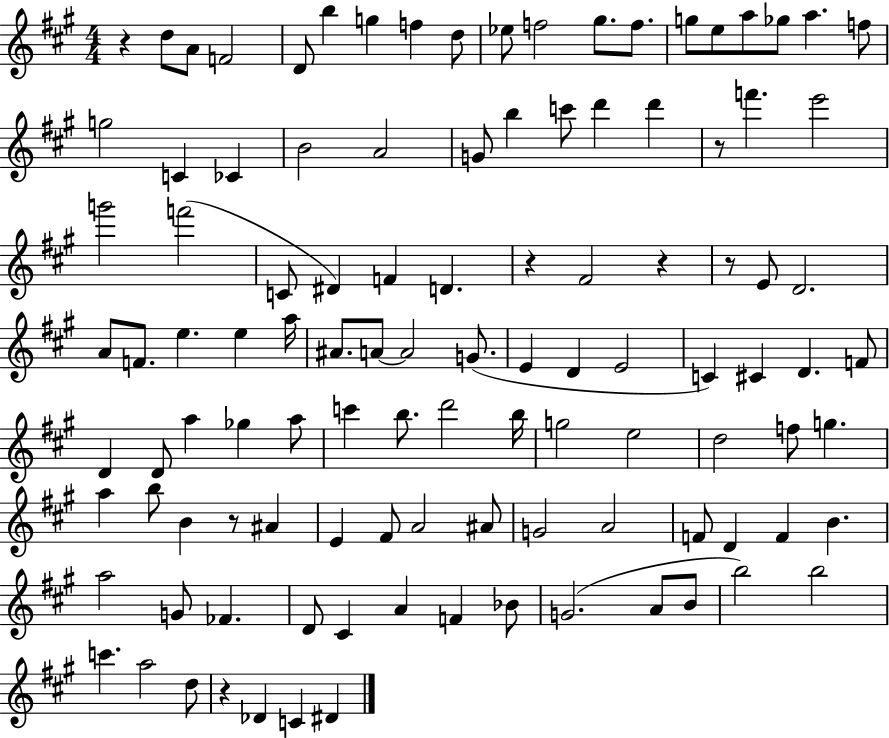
R/q D5/e A4/e F4/h D4/e B5/q G5/q F5/q D5/e Eb5/e F5/h G#5/e. F5/e. G5/e E5/e A5/e Gb5/e A5/q. F5/e G5/h C4/q Cb4/q B4/h A4/h G4/e B5/q C6/e D6/q D6/q R/e F6/q. E6/h G6/h F6/h C4/e D#4/q F4/q D4/q. R/q F#4/h R/q R/e E4/e D4/h. A4/e F4/e. E5/q. E5/q A5/s A#4/e. A4/e A4/h G4/e. E4/q D4/q E4/h C4/q C#4/q D4/q. F4/e D4/q D4/e A5/q Gb5/q A5/e C6/q B5/e. D6/h B5/s G5/h E5/h D5/h F5/e G5/q. A5/q B5/e B4/q R/e A#4/q E4/q F#4/e A4/h A#4/e G4/h A4/h F4/e D4/q F4/q B4/q. A5/h G4/e Fb4/q. D4/e C#4/q A4/q F4/q Bb4/e G4/h. A4/e B4/e B5/h B5/h C6/q. A5/h D5/e R/q Db4/q C4/q D#4/q